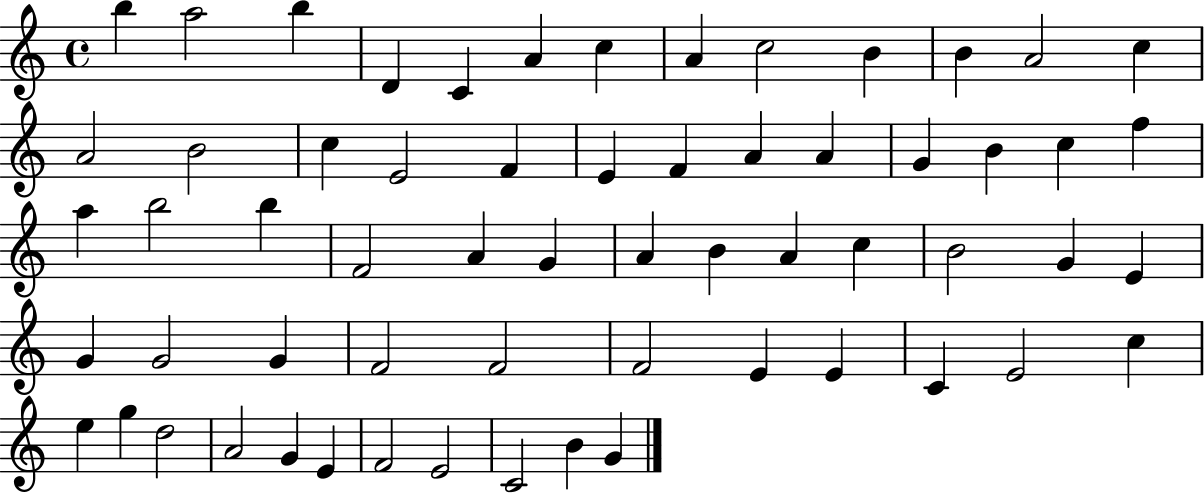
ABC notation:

X:1
T:
M:C
L:1/8
K:C
b2 a4 b2 | D2 C2 A2 c2 | A2 c4 B2 | B2 A4 c2 |
A4 B4 | c2 E4 F2 | E2 F2 A2 A2 | G2 B2 c2 f2 |
a2 b4 b2 | F4 A2 G2 | A2 B2 A2 c2 | B4 G2 E2 |
G2 G4 G2 | F4 F4 | F4 E2 E2 | C2 E4 c2 |
e2 g2 d4 | A4 G2 E2 | F4 E4 | C4 B2 G2 |]